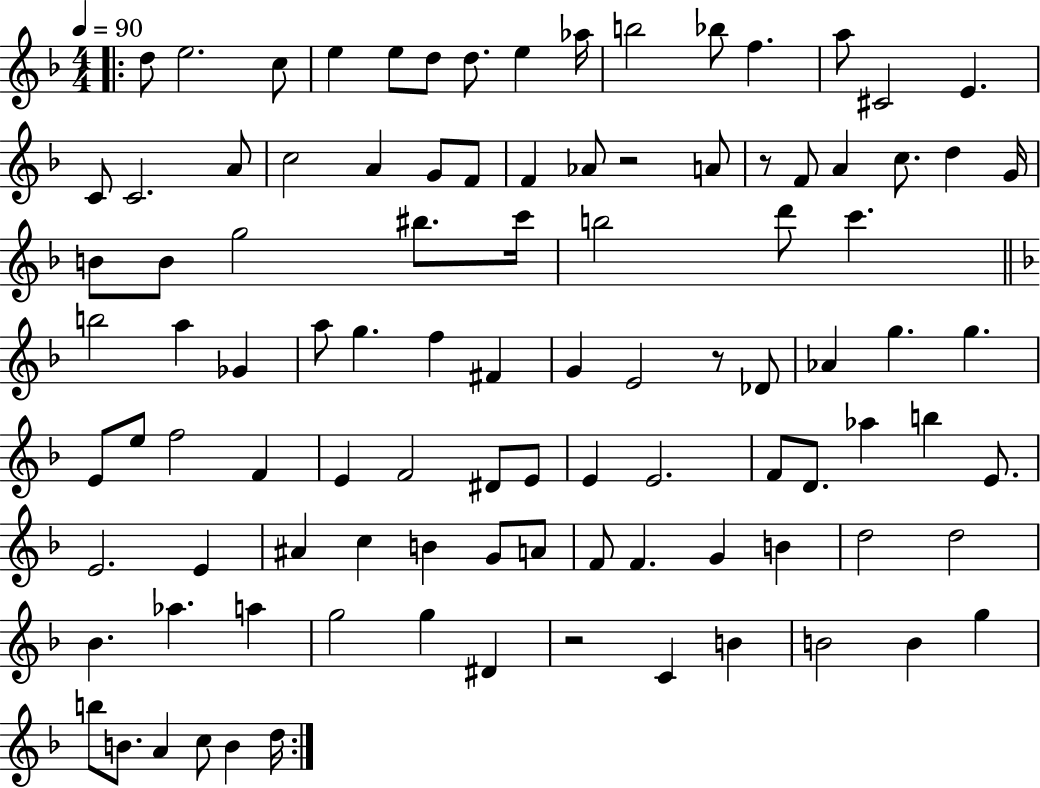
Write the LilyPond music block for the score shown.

{
  \clef treble
  \numericTimeSignature
  \time 4/4
  \key f \major
  \tempo 4 = 90
  \repeat volta 2 { \bar ".|:" d''8 e''2. c''8 | e''4 e''8 d''8 d''8. e''4 aes''16 | b''2 bes''8 f''4. | a''8 cis'2 e'4. | \break c'8 c'2. a'8 | c''2 a'4 g'8 f'8 | f'4 aes'8 r2 a'8 | r8 f'8 a'4 c''8. d''4 g'16 | \break b'8 b'8 g''2 bis''8. c'''16 | b''2 d'''8 c'''4. | \bar "||" \break \key f \major b''2 a''4 ges'4 | a''8 g''4. f''4 fis'4 | g'4 e'2 r8 des'8 | aes'4 g''4. g''4. | \break e'8 e''8 f''2 f'4 | e'4 f'2 dis'8 e'8 | e'4 e'2. | f'8 d'8. aes''4 b''4 e'8. | \break e'2. e'4 | ais'4 c''4 b'4 g'8 a'8 | f'8 f'4. g'4 b'4 | d''2 d''2 | \break bes'4. aes''4. a''4 | g''2 g''4 dis'4 | r2 c'4 b'4 | b'2 b'4 g''4 | \break b''8 b'8. a'4 c''8 b'4 d''16 | }
}